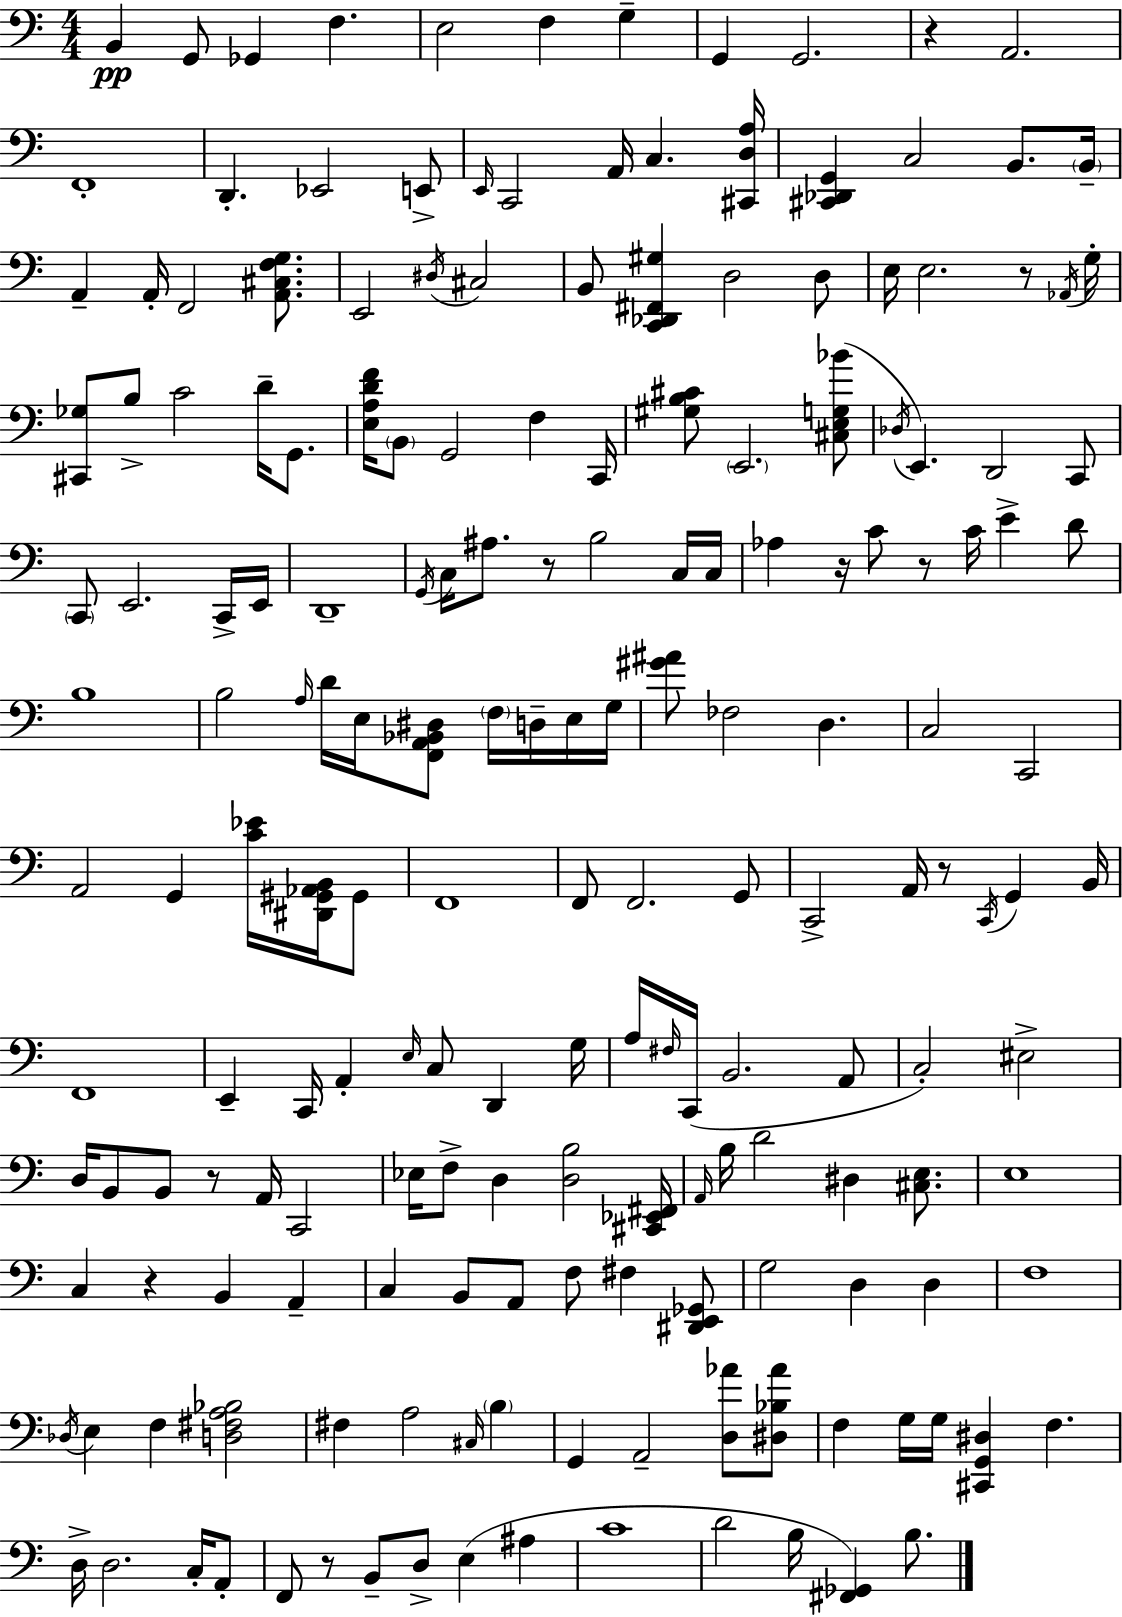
X:1
T:
M:4/4
L:1/8
K:Am clef=bass
!pp!B,,2 G,, _G,,2 F,3 | E,4 F,2 !tenuto!G,2 | G,,2 G,,6 | z2 A,,6 |
.F,,8 | .D,,3 _E,,4 !accent!=E,, | {E,,/2} C,,4 A,,/2 C,3 [^C,,D,A,]/2 | [^C,,_D,,G,,]2 =C,4 B,,3/2 !tenuto!B,,/2 |
!tenuto!A,,2 .A,,/2 F,,4 [A,,^C,F,G,]3/2 | E,,4 {/^D,/2} ^C,4 | B,, [C,,_D,,^F,,^G,]2 =D,4 =D, | E,/2 E,6 z {/_A,,/2} .G,/2 |
[^C,,_G,] !accent!B, =C4 !tenuto!D/2 =G,,3/2 | [E,A,DF]/2 B,, G,,4 F,2 C,,/2 | [^G,B,^C] E,,6 ([^C,E,=G,_B] | {/_D,/2} E,,3) =D,,4 C,, |
C,, E,,6 !accent!C,,/2 E,,/2 | !tenuto!D,,8 | {/G,,/2} C,/2 ^A,3/2 z B,4 C,/2 C,/2 | _A,2 z/2 C z C/2 !accent!E2 D |
B,8 | B,4 {A,/2} D/2 E,/2 [F,,A,,_B,,^D,] F,/2 !tenuto!=D,/2 E,/2 G,/2 | [^G^A] _F,4 D,3 | C,4 C,,4 |
A,,4 G,,2 [C_E]/2 [^D,,^G,,_A,,B,,]/2 ^G,, | F,,8 | F,, F,,6 G,, | !accent!C,,4 A,,/2 z {/C,,/2} G,,2 B,,/2 |
F,,8 | !tenuto!E,,2 C,,/2 .A,,2 {E,/2} C, D,,2 G,/2 | A,/2 {^F,/2} (C,,/2 B,,6 A,, | .C,4) !accent!^E,4 |
D,/2 B,, B,, z A,,/2 C,,4 | _E,/2 !accent!F, D,2 [D,B,]4 [^C,,_E,,^F,,]/2 | {A,,/2} B,/2 D4 ^D,2 [^C,E,]3/2 | E,8 |
C,2 z2 B,,2 !tenuto!A,,2 | C,2 B,, A,, F, ^F,2 [^D,,E,,_G,,] | G,4 D,2 D,2 | F,8 |
{/_D,/2} E,2 F,2 [=D,^F,A,_B,]4 | ^F,2 A,4 {^C,/2} B,2 | G,,2 !tenuto!A,,4 [D,_A] [^D,_B,_A] | F,2 G,/2 G,/2 [^C,,G,,^D,]2 F,3 |
!accent!D,/2 D,6 .C,/2 .A,, | F,, z !tenuto!B,, !accent!D, (E,2 ^A,2 | C8 | D4 B,/2 [^F,,_G,,]2) B,3/2 |]